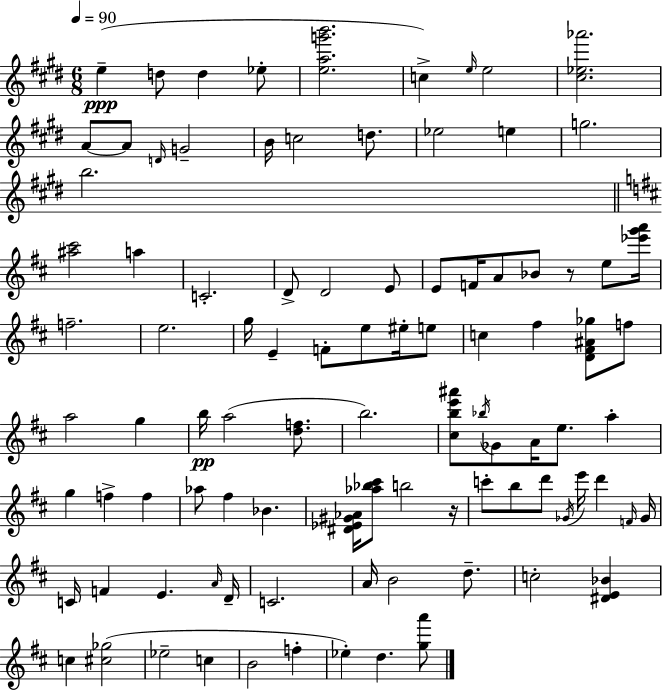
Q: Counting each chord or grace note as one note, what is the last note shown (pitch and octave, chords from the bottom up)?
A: [G5,A6]